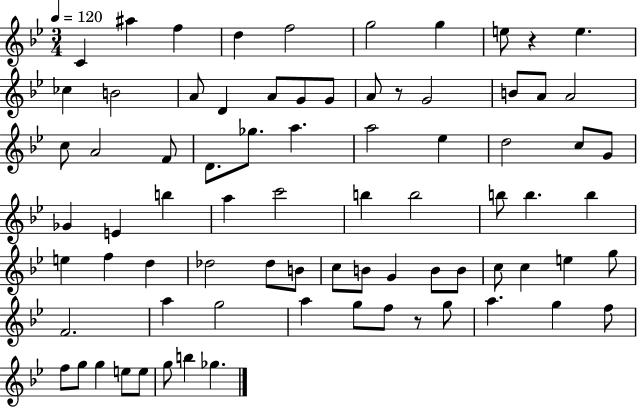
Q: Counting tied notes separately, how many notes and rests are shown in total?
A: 78